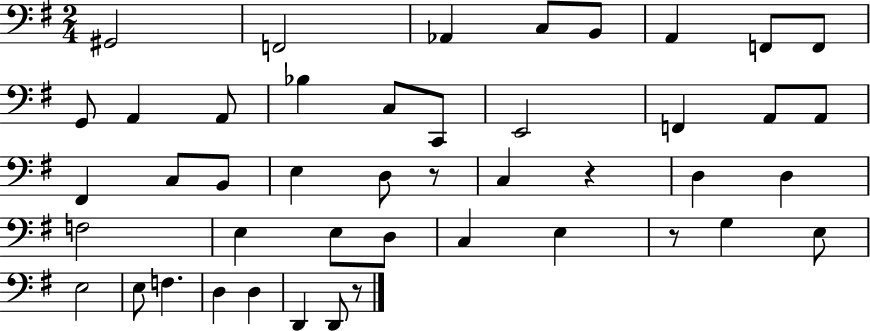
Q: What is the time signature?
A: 2/4